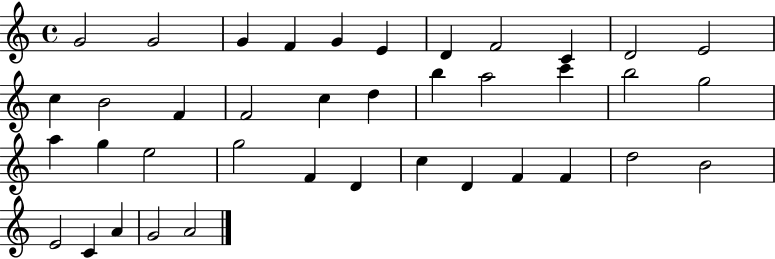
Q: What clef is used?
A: treble